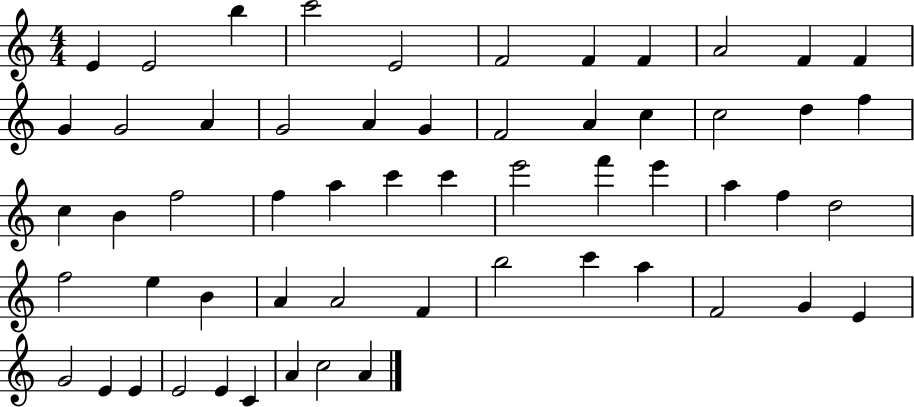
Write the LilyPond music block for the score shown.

{
  \clef treble
  \numericTimeSignature
  \time 4/4
  \key c \major
  e'4 e'2 b''4 | c'''2 e'2 | f'2 f'4 f'4 | a'2 f'4 f'4 | \break g'4 g'2 a'4 | g'2 a'4 g'4 | f'2 a'4 c''4 | c''2 d''4 f''4 | \break c''4 b'4 f''2 | f''4 a''4 c'''4 c'''4 | e'''2 f'''4 e'''4 | a''4 f''4 d''2 | \break f''2 e''4 b'4 | a'4 a'2 f'4 | b''2 c'''4 a''4 | f'2 g'4 e'4 | \break g'2 e'4 e'4 | e'2 e'4 c'4 | a'4 c''2 a'4 | \bar "|."
}